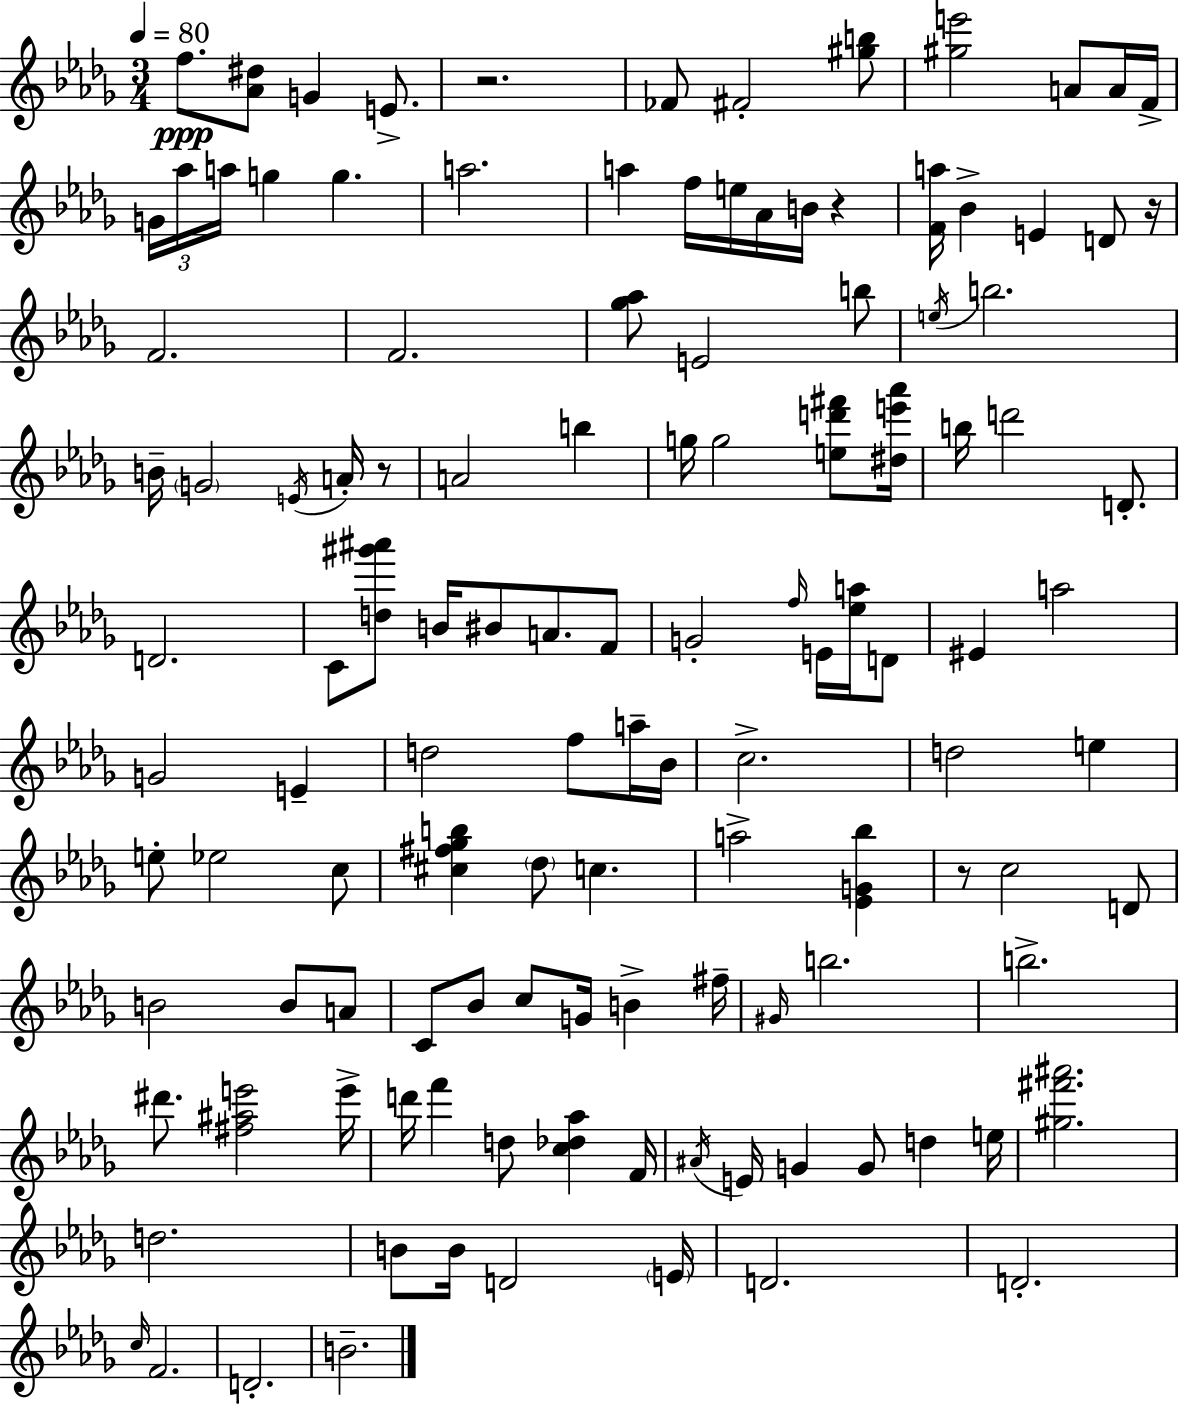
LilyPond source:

{
  \clef treble
  \numericTimeSignature
  \time 3/4
  \key bes \minor
  \tempo 4 = 80
  f''8.\ppp <aes' dis''>8 g'4 e'8.-> | r2. | fes'8 fis'2-. <gis'' b''>8 | <gis'' e'''>2 a'8 a'16 f'16-> | \break \tuplet 3/2 { g'16 aes''16 a''16 } g''4 g''4. | a''2. | a''4 f''16 e''16 aes'16 b'16 r4 | <f' a''>16 bes'4-> e'4 d'8 r16 | \break f'2. | f'2. | <ges'' aes''>8 e'2 b''8 | \acciaccatura { e''16 } b''2. | \break b'16-- \parenthesize g'2 \acciaccatura { e'16 } a'16-. r8 | a'2 b''4 | g''16 g''2 <e'' d''' fis'''>8 <dis'' e''' aes'''>16 | b''16 d'''2 d'8.-. | \break d'2. | c'8 <d'' gis''' ais'''>8 b'16 bis'8 a'8. f'8 | g'2-. \grace { f''16 } e'16 <ees'' a''>16 d'8 | eis'4 a''2 | \break g'2 e'4-- | d''2 f''8 a''16-- bes'16 | c''2.-> | d''2 e''4 | \break e''8-. ees''2 c''8 | <cis'' fis'' ges'' b''>4 \parenthesize des''8 c''4. | a''2-> <ees' g' bes''>4 | r8 c''2 d'8 | \break b'2 b'8 a'8 | c'8 bes'8 c''8 g'16 b'4-> fis''16-- | \grace { gis'16 } b''2. | b''2.-> | \break dis'''8. <fis'' ais'' e'''>2 e'''16-> | d'''16 f'''4 d''8 <c'' des'' aes''>4 f'16 | \acciaccatura { ais'16 } e'16 g'4 g'8 d''4 e''16 | <gis'' fis''' ais'''>2. | \break d''2. | b'8 b'16 d'2 \parenthesize e'16 | d'2. | d'2.-. | \break \grace { c''16 } f'2. | d'2.-. | b'2.-- | \bar "|."
}